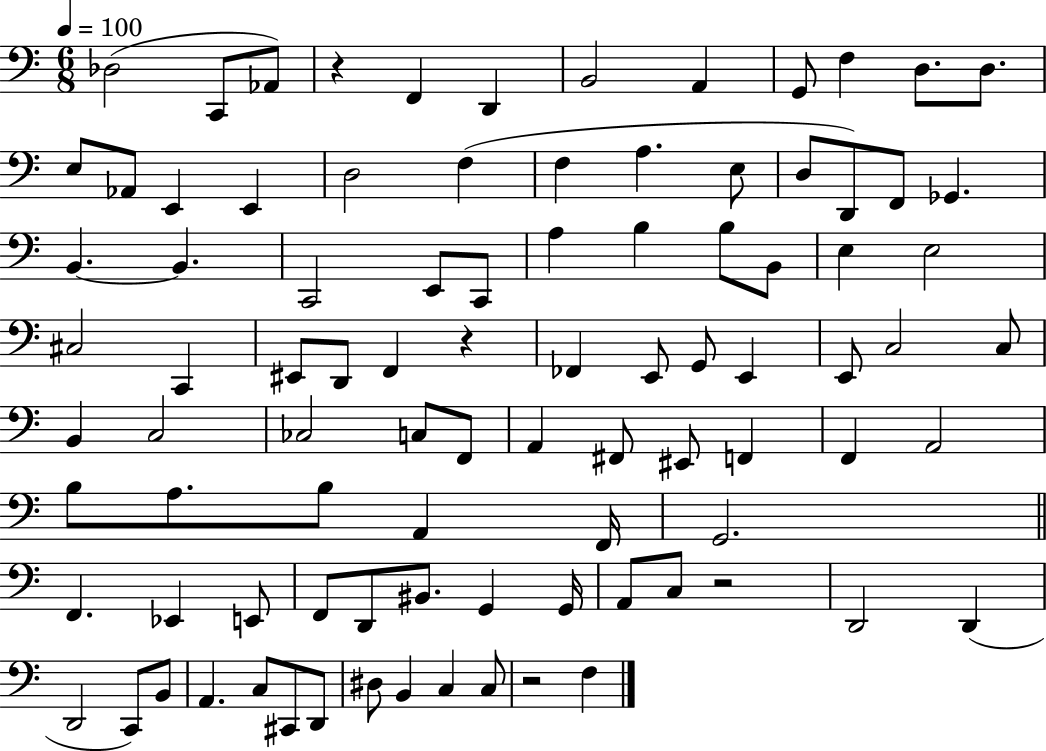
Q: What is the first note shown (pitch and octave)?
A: Db3